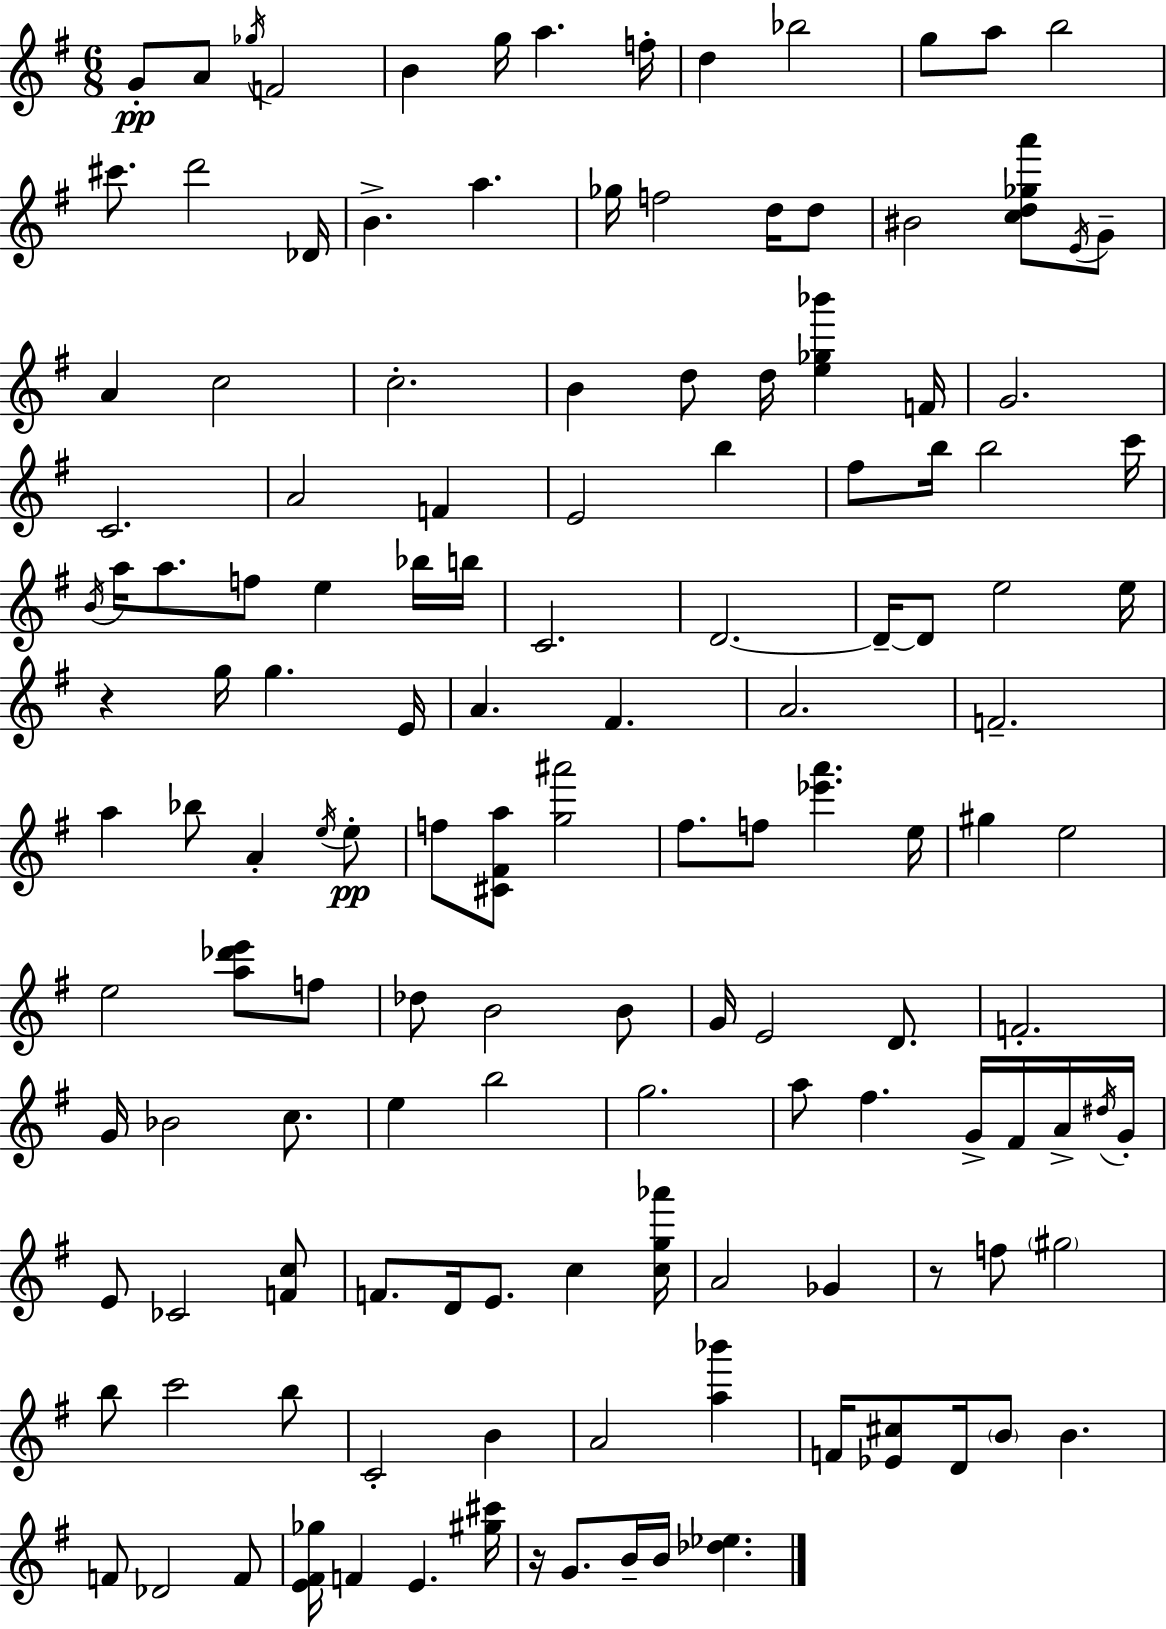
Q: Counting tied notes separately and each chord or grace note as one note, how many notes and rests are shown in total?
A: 139